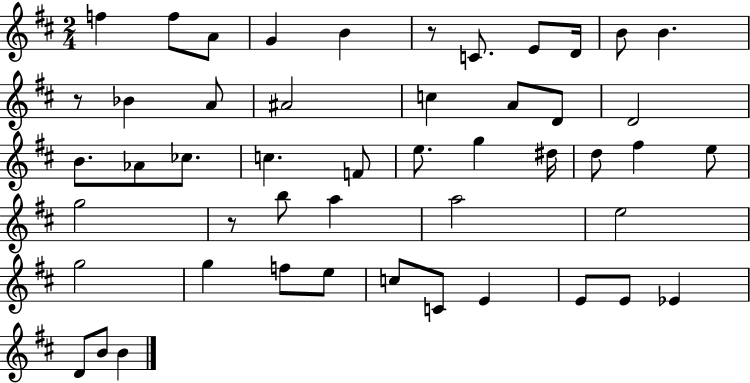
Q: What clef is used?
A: treble